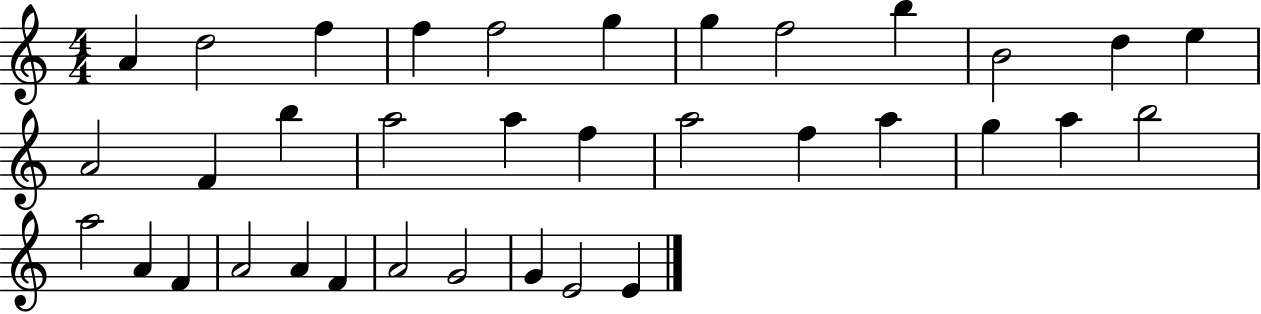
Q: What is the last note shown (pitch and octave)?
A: E4